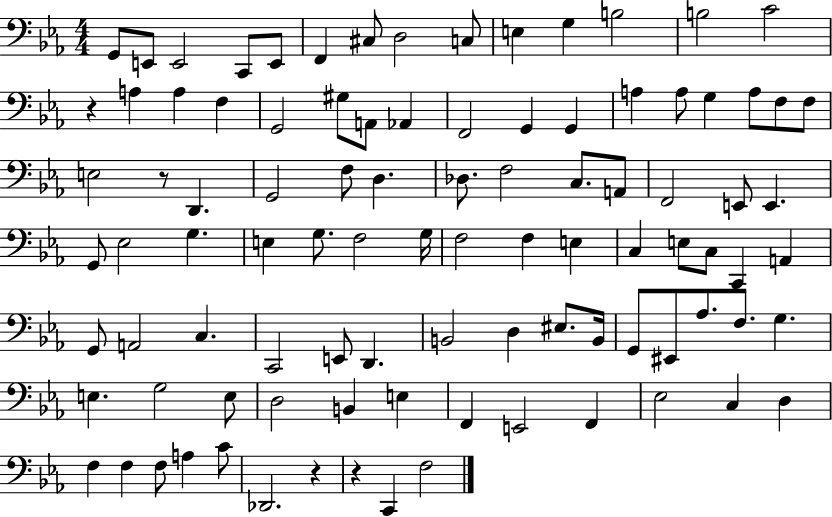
X:1
T:
M:4/4
L:1/8
K:Eb clef=bass
G,, =E,, =E,,4 C,, =E,, | F,,2 ^C, D,4 =C, | =E,2 G,2 =B,4 | =B,4 C4 |
z2 =A,2 =A,2 F,2 | G,,4 ^G, =A,, _A,,2 | F,,4 G,,2 G,,2 | =A,2 =A, G,2 =A, F, F, |
=E,4 z D,,3 | G,,4 F, D,3 | _D,3/2 F,4 C,3/2 =A,, | F,,4 =E,, =E,,3 |
G,, E,4 G,3 | =E,2 G,3/2 F,4 G,/2 | F,4 F,2 =E,2 | C,2 =E, C, C,,2 =A,,2 |
G,, =A,,4 C,3 | C,,4 =E,, D,,3 | =B,,4 D,2 ^E,3/2 =B,,/2 | G,, ^E,, A,3/2 F,3/2 G,3 |
=E,3 G,4 =E, | D,4 =B,,2 =E,2 | F,,2 =E,,4 F,,2 | E,4 C,2 D,2 |
F,2 F,2 F, =A,2 C | _D,,6 z2 | z2 C,,2 F,4 |]